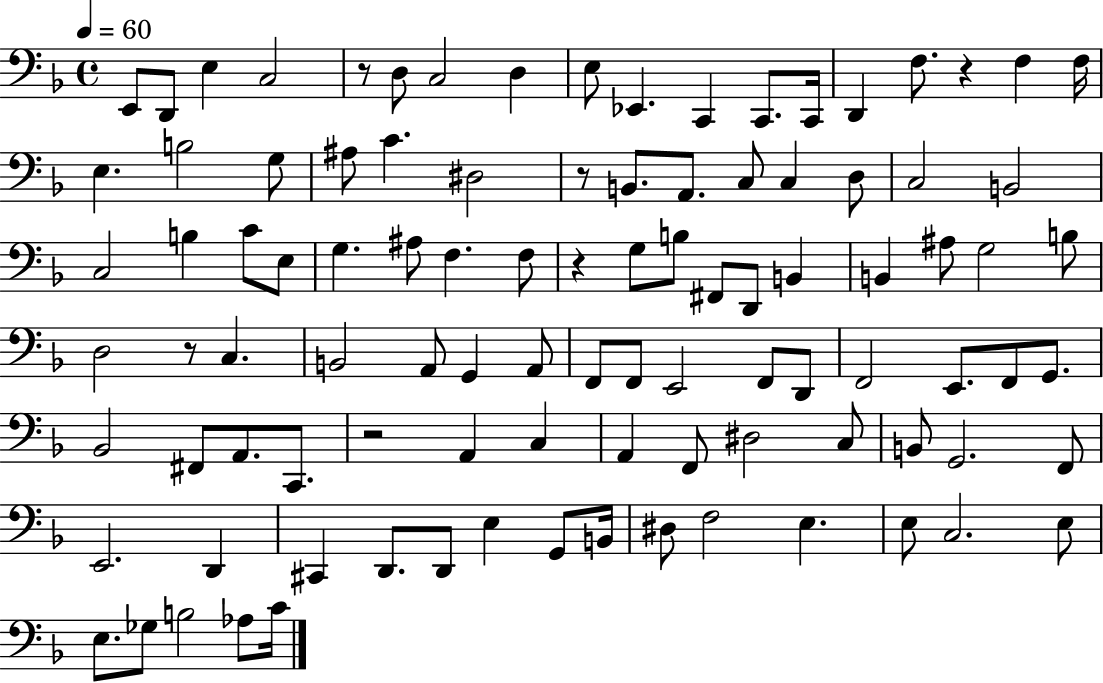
X:1
T:
M:C
L:1/8
Q:1/4=60
K:F clef=bass
E,, D,, E,2 C,4 | z D, C,4 D,2 | E, _E,,3 C,,2 C,,3/2 C,,/2 | D,,2 F,3/2 z2 F,2 F,/2 |
E,3 =B,4 G, | ^A, C3 ^D,4 | z =B,,3/2 A,,3/2 C, C,2 D, | C,4 =B,,4 |
C,4 =B,2 C E, | G,3 ^A, F,3 F, | z2 G, =B, ^F,, D,, =B,,2 | =B,,2 ^A, G,4 =B, |
D,4 z C,3 | =B,,4 A,, G,,2 A,, | F,, F,, E,,4 F,, D,, | F,,4 E,,3/2 F,, G,,3/2 |
B,,4 ^F,, A,,3/2 C,,3/2 | z4 A,,2 C,2 | A,,2 F,, ^D,4 C, | =B,, G,,6 F,, |
E,,6 D,,2 | ^C,,2 D,,3/2 D,, E,2 G,, =B,,/2 | ^D, F,4 E,3 | E, C,6 E, |
E,3/2 _G, =B,4 _A, C/2 |]